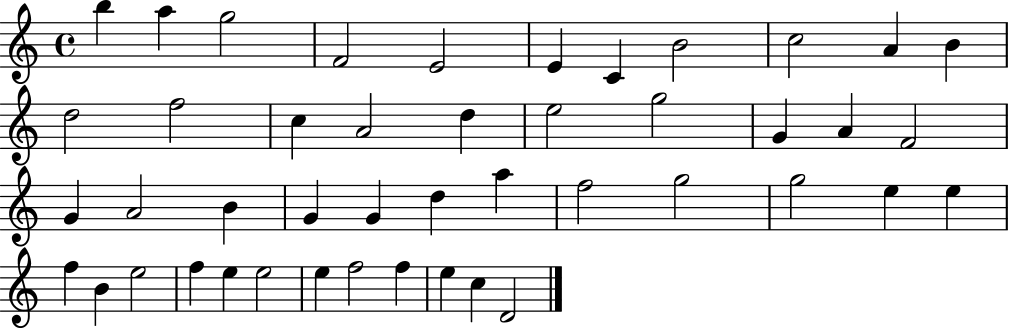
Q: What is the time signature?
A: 4/4